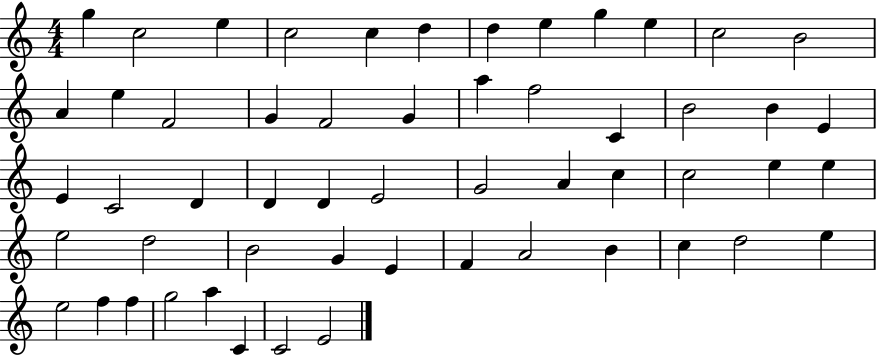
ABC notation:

X:1
T:
M:4/4
L:1/8
K:C
g2 c4 e2 | c4 c2 d2 | d2 e2 g2 e2 | c4 B4 |
A2 e2 F4 | G2 F4 G2 | a2 f4 C2 | B4 B2 E2 |
E2 C4 D2 | D2 D2 E4 | G4 A2 c2 | c4 e2 e2 |
e4 d4 | B4 G2 E2 | F2 A4 B2 | c2 d4 e2 |
e4 f2 f2 | g4 a2 C2 | C4 E4 |]